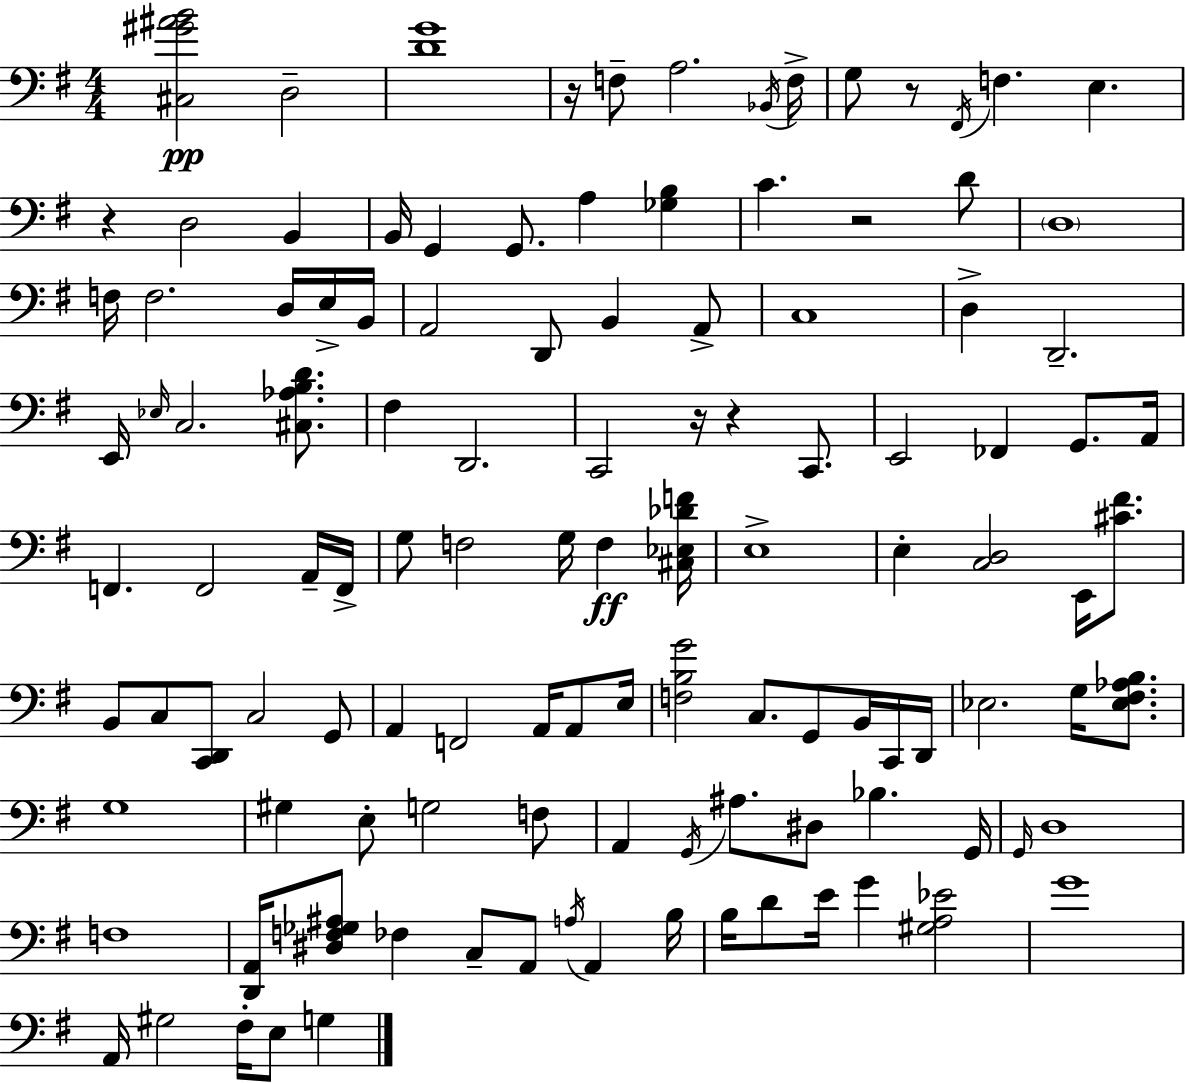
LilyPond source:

{
  \clef bass
  \numericTimeSignature
  \time 4/4
  \key g \major
  <cis gis' ais' b'>2\pp d2-- | <d' g'>1 | r16 f8-- a2. \acciaccatura { bes,16 } f16-> | g8 r8 \acciaccatura { fis,16 } f4. e4. | \break r4 d2 b,4 | b,16 g,4 g,8. a4 <ges b>4 | c'4. r2 d'8 | \parenthesize d1 | \break f16 f2. d16 e16-> b,16 | a,2 d,8 b,4 a,8-> | c1 | d4-> d,2.-- | \break e,16 \grace { ees16 } c2. <cis aes b d'>8. | fis4 d,2. | c,2 r16 r4 c,8. | e,2 fes,4 g,8. a,16 | \break f,4. f,2 a,16-- f,16-> | g8 f2 g16 f4\ff <cis ees des' f'>16 | e1-> | e4-. <c d>2 e,16 <cis' fis'>8. | \break b,8 c8 <c, d,>8 c2 g,8 | a,4 f,2 a,16 a,8 e16 | <f b g'>2 c8. g,8 b,16 c,16 d,16 | ees2. g16 <ees fis aes b>8. | \break g1 | gis4 e8-. g2 f8 | a,4 \acciaccatura { g,16 } ais8. dis8 bes4. g,16 | \grace { g,16 } d1 | \break f1 | <d, a,>16 <dis f ges ais>8 fes4 c8-- a,8 \acciaccatura { a16 } a,4 b16 | b16 d'8 e'16 g'4 <gis a ees'>2 | g'1 | \break a,16 gis2 fis16-. e8 g4 | \bar "|."
}